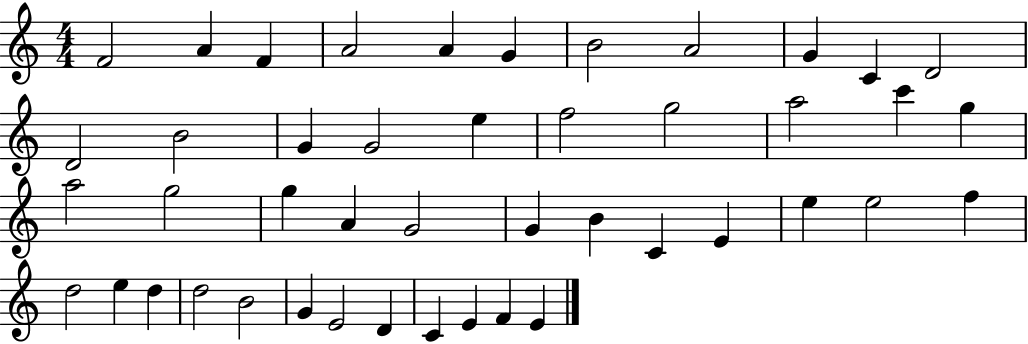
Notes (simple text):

F4/h A4/q F4/q A4/h A4/q G4/q B4/h A4/h G4/q C4/q D4/h D4/h B4/h G4/q G4/h E5/q F5/h G5/h A5/h C6/q G5/q A5/h G5/h G5/q A4/q G4/h G4/q B4/q C4/q E4/q E5/q E5/h F5/q D5/h E5/q D5/q D5/h B4/h G4/q E4/h D4/q C4/q E4/q F4/q E4/q